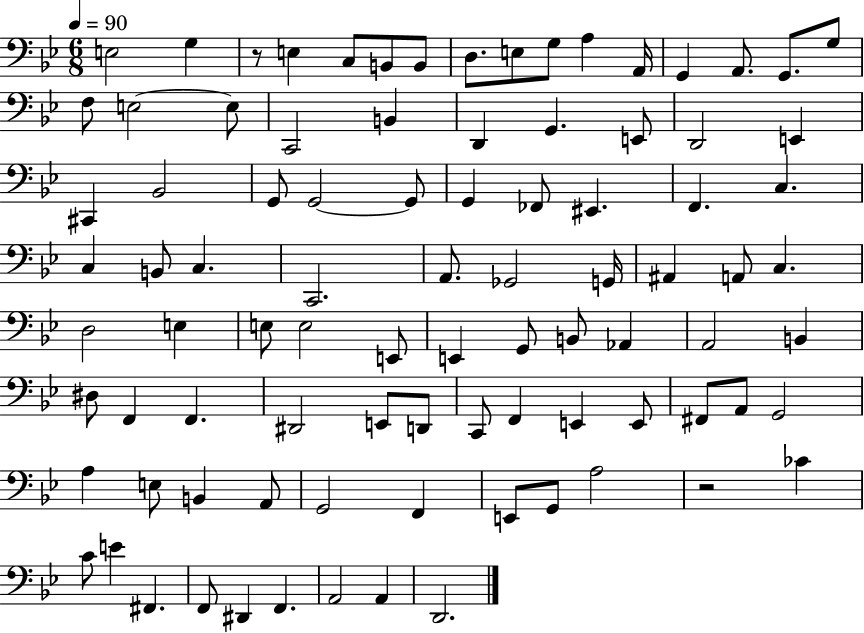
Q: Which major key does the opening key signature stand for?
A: Bb major